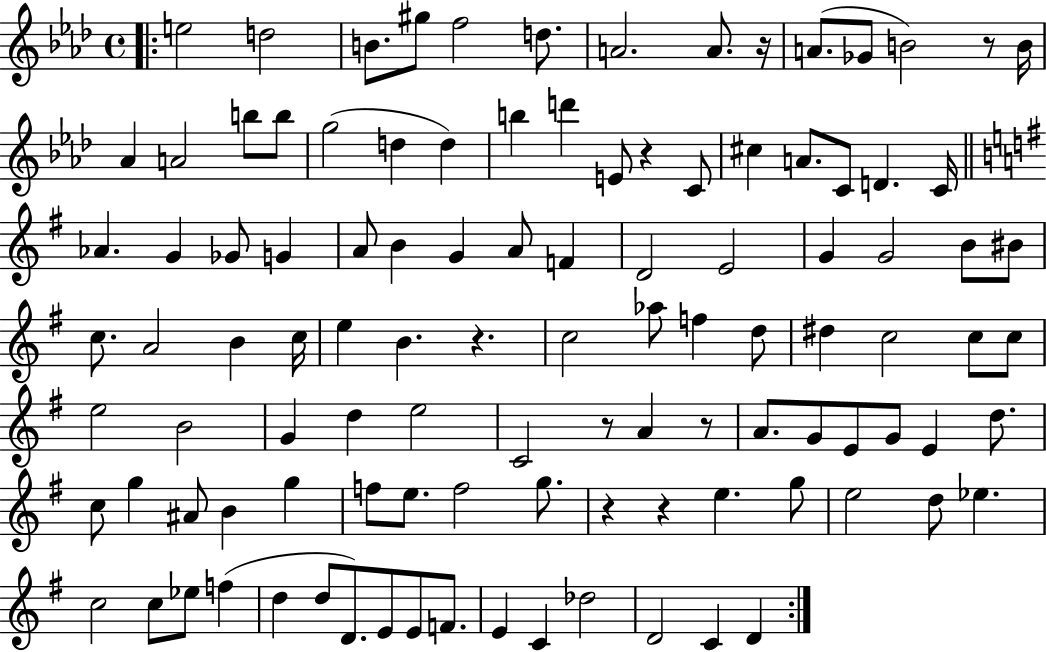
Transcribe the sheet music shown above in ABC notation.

X:1
T:
M:C
L:1/8
K:Ab
|: =e4 =d4 | =B3/2 ^g f4 =d3/2 | =A6 =A3/2 z/2 | (=A3/2 _G =B4) z =B/2 |
A2 =A4 =b =b | (g4 =d2 =d2) | =b2 =d'2 =E z2 C | ^c2 =A3/2 =C =D3 =C/2 ||
K:Em
_A3 G2 _G =G2 | A B2 G2 A =F2 | D4 E4 | G2 G4 B ^B |
c3/2 A4 B2 c/2 | e2 B3 z3 | c4 _a =f2 d | ^d2 c4 c c |
e4 B4 | G2 d2 e4 | C4 z A2 z | A3/2 G E G E2 d3/2 |
c g2 ^A B2 g2 | =f e3/2 =f4 g3/2 | z2 z2 e3 g | e4 d _e3 |
c4 c _e (=f2 | d2 d D3/2) E E =F3/2 | E2 C2 _d4 | D4 C2 D2 :|